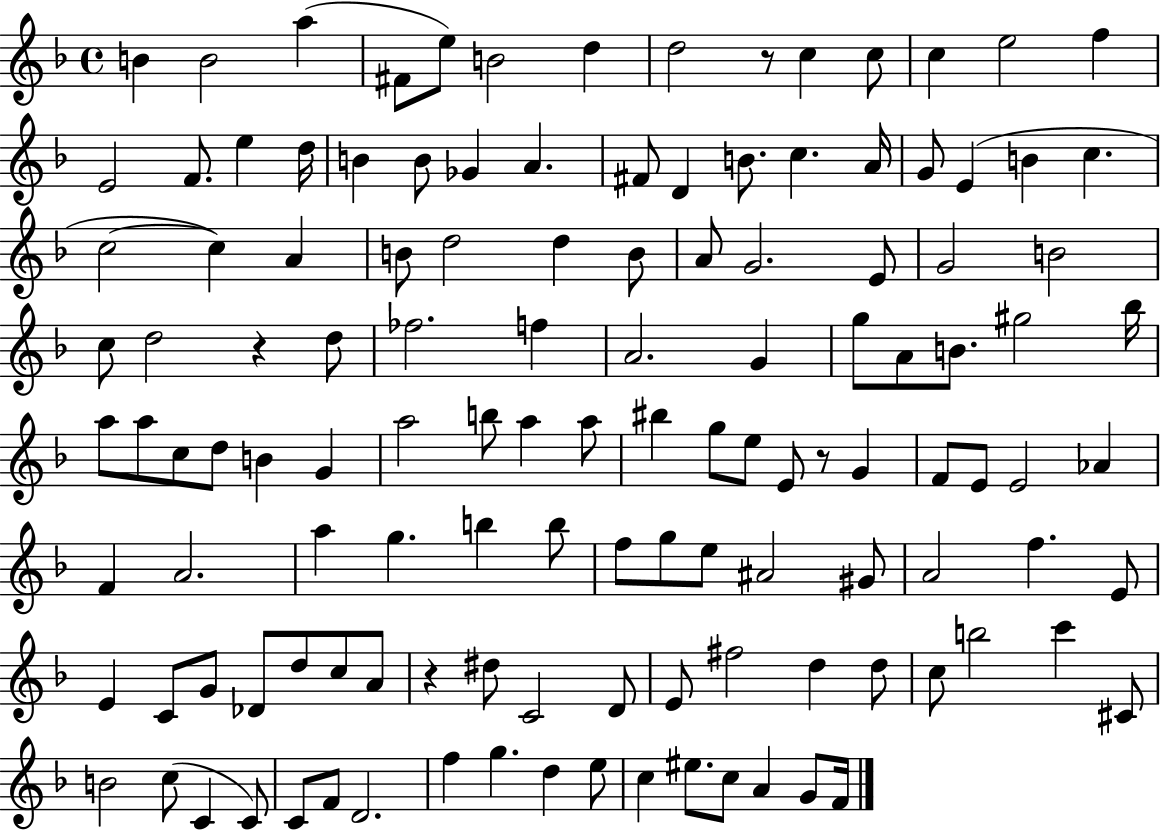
B4/q B4/h A5/q F#4/e E5/e B4/h D5/q D5/h R/e C5/q C5/e C5/q E5/h F5/q E4/h F4/e. E5/q D5/s B4/q B4/e Gb4/q A4/q. F#4/e D4/q B4/e. C5/q. A4/s G4/e E4/q B4/q C5/q. C5/h C5/q A4/q B4/e D5/h D5/q B4/e A4/e G4/h. E4/e G4/h B4/h C5/e D5/h R/q D5/e Fb5/h. F5/q A4/h. G4/q G5/e A4/e B4/e. G#5/h Bb5/s A5/e A5/e C5/e D5/e B4/q G4/q A5/h B5/e A5/q A5/e B#5/q G5/e E5/e E4/e R/e G4/q F4/e E4/e E4/h Ab4/q F4/q A4/h. A5/q G5/q. B5/q B5/e F5/e G5/e E5/e A#4/h G#4/e A4/h F5/q. E4/e E4/q C4/e G4/e Db4/e D5/e C5/e A4/e R/q D#5/e C4/h D4/e E4/e F#5/h D5/q D5/e C5/e B5/h C6/q C#4/e B4/h C5/e C4/q C4/e C4/e F4/e D4/h. F5/q G5/q. D5/q E5/e C5/q E#5/e. C5/e A4/q G4/e F4/s